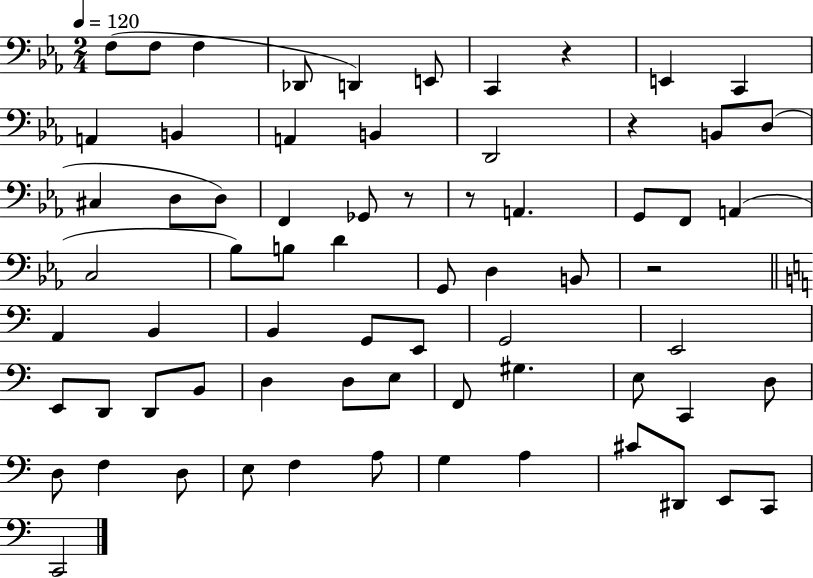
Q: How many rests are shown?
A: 5